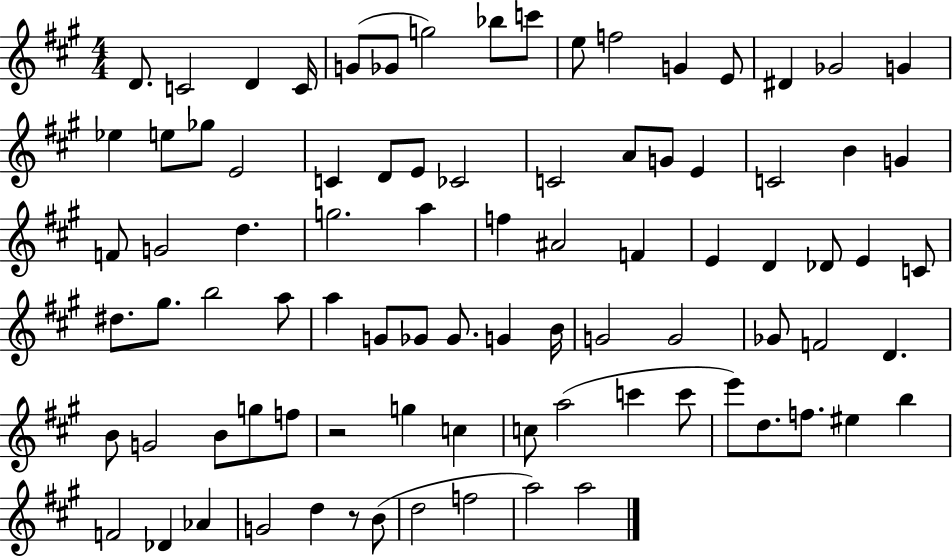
D4/e. C4/h D4/q C4/s G4/e Gb4/e G5/h Bb5/e C6/e E5/e F5/h G4/q E4/e D#4/q Gb4/h G4/q Eb5/q E5/e Gb5/e E4/h C4/q D4/e E4/e Cb4/h C4/h A4/e G4/e E4/q C4/h B4/q G4/q F4/e G4/h D5/q. G5/h. A5/q F5/q A#4/h F4/q E4/q D4/q Db4/e E4/q C4/e D#5/e. G#5/e. B5/h A5/e A5/q G4/e Gb4/e Gb4/e. G4/q B4/s G4/h G4/h Gb4/e F4/h D4/q. B4/e G4/h B4/e G5/e F5/e R/h G5/q C5/q C5/e A5/h C6/q C6/e E6/e D5/e. F5/e. E#5/q B5/q F4/h Db4/q Ab4/q G4/h D5/q R/e B4/e D5/h F5/h A5/h A5/h